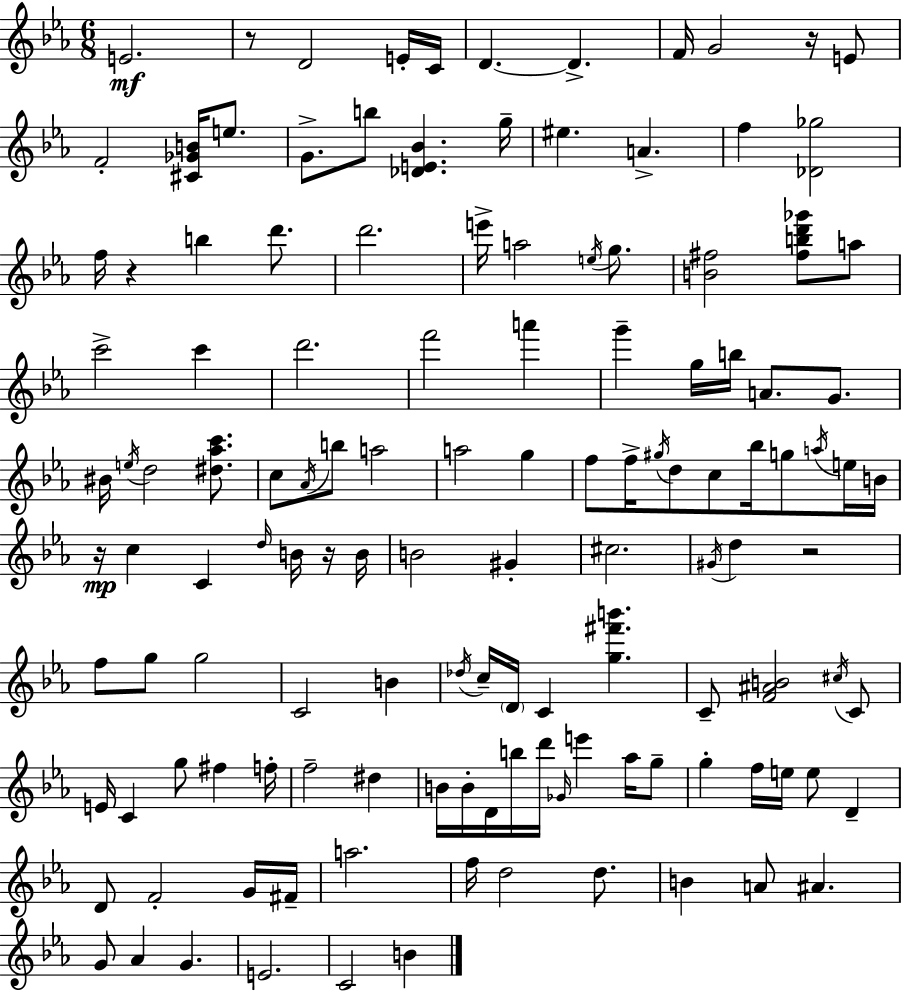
E4/h. R/e D4/h E4/s C4/s D4/q. D4/q. F4/s G4/h R/s E4/e F4/h [C#4,Gb4,B4]/s E5/e. G4/e. B5/e [Db4,E4,Bb4]/q. G5/s E#5/q. A4/q. F5/q [Db4,Gb5]/h F5/s R/q B5/q D6/e. D6/h. E6/s A5/h {E5/s} G5/e. [B4,F#5]/h [F#5,B5,D6,Gb6]/e A5/e C6/h C6/q D6/h. F6/h A6/q G6/q G5/s B5/s A4/e. G4/e. B#4/s {E5/s} D5/h [D#5,Ab5,C6]/e. C5/e {Ab4/s} B5/e A5/h A5/h G5/q F5/e F5/s {G#5/s} D5/e C5/e Bb5/s G5/e {A5/s} E5/s B4/s R/s C5/q C4/q {D5/s} B4/s R/s B4/s B4/h G#4/q C#5/h. {G#4/s} D5/q R/h F5/e G5/e G5/h C4/h B4/q {Db5/s} C5/s D4/s C4/q [G5,F#6,B6]/q. C4/e [F4,A#4,B4]/h {C#5/s} C4/e E4/s C4/q G5/e F#5/q F5/s F5/h D#5/q B4/s B4/s D4/s B5/s D6/s {Gb4/s} E6/q Ab5/s G5/e G5/q F5/s E5/s E5/e D4/q D4/e F4/h G4/s F#4/s A5/h. F5/s D5/h D5/e. B4/q A4/e A#4/q. G4/e Ab4/q G4/q. E4/h. C4/h B4/q